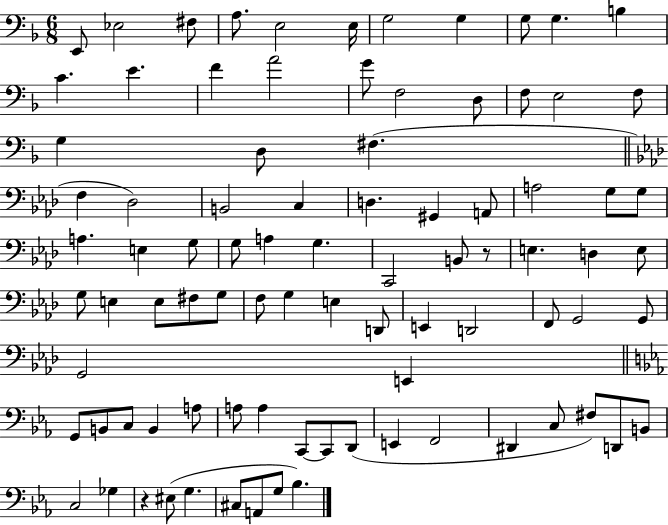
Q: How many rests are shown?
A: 2